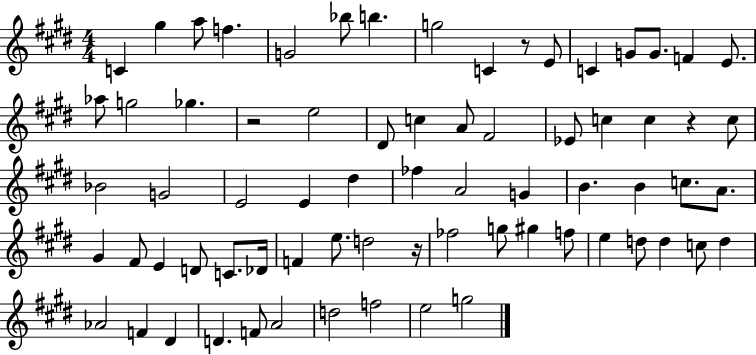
{
  \clef treble
  \numericTimeSignature
  \time 4/4
  \key e \major
  c'4 gis''4 a''8 f''4. | g'2 bes''8 b''4. | g''2 c'4 r8 e'8 | c'4 g'8 g'8. f'4 e'8. | \break aes''8 g''2 ges''4. | r2 e''2 | dis'8 c''4 a'8 fis'2 | ees'8 c''4 c''4 r4 c''8 | \break bes'2 g'2 | e'2 e'4 dis''4 | fes''4 a'2 g'4 | b'4. b'4 c''8. a'8. | \break gis'4 fis'8 e'4 d'8 c'8. des'16 | f'4 e''8. d''2 r16 | fes''2 g''8 gis''4 f''8 | e''4 d''8 d''4 c''8 d''4 | \break aes'2 f'4 dis'4 | d'4. f'8 a'2 | d''2 f''2 | e''2 g''2 | \break \bar "|."
}